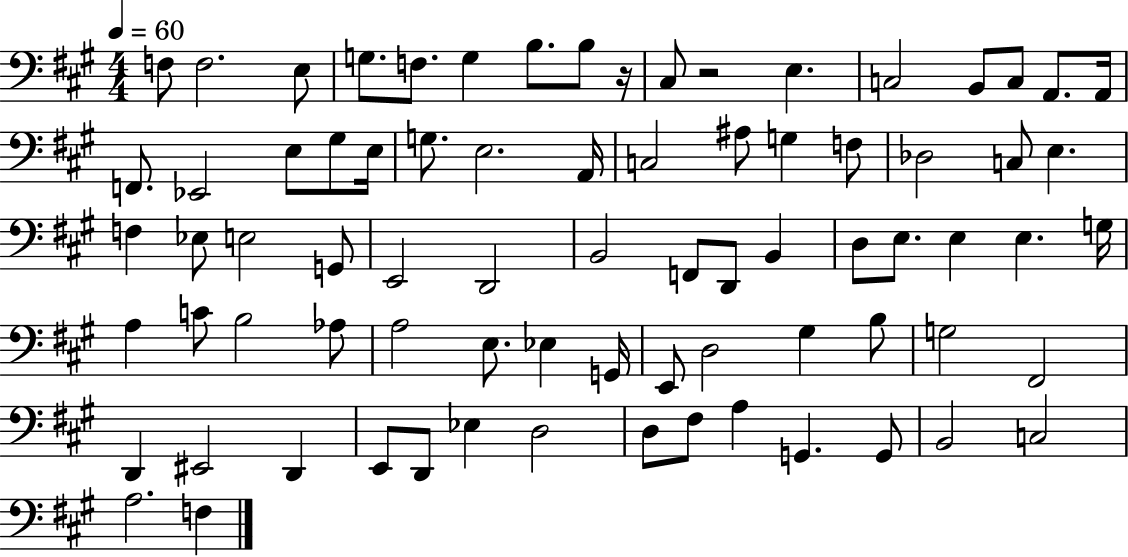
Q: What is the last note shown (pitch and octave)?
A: F3